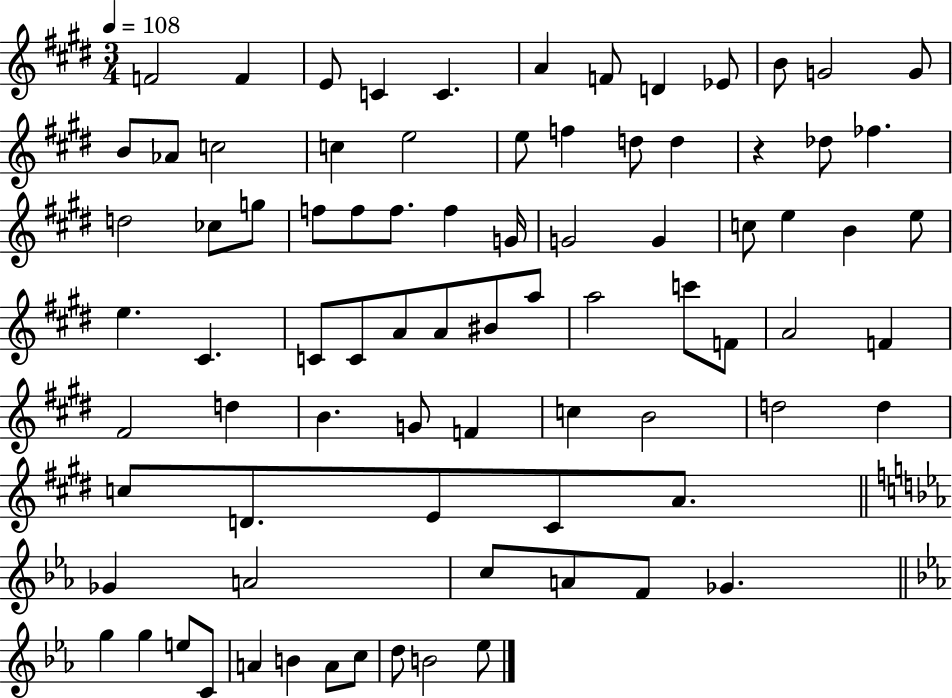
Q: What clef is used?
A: treble